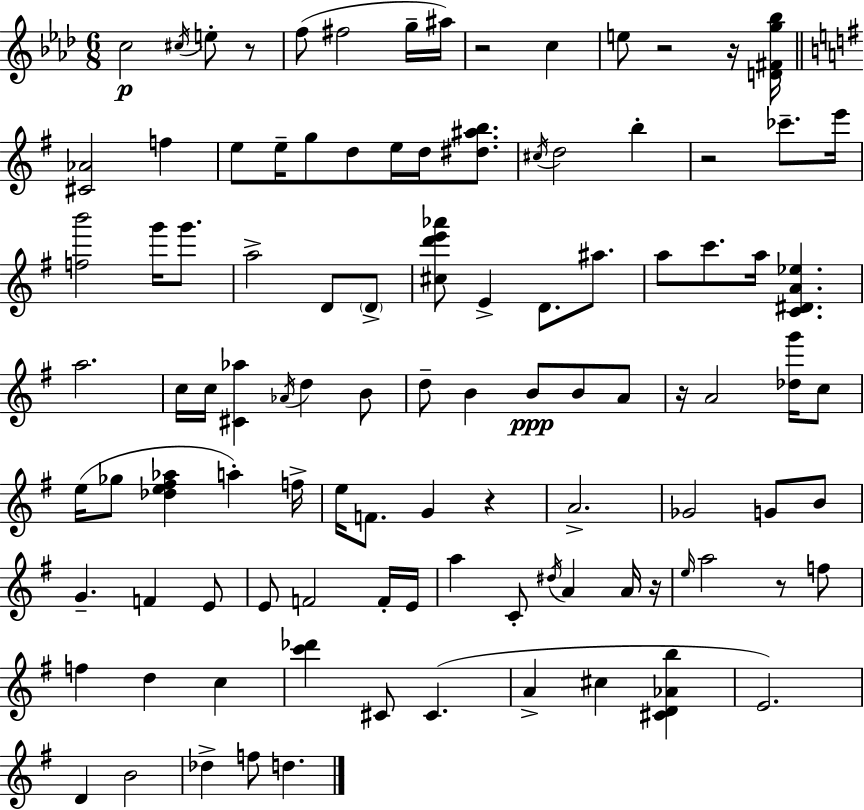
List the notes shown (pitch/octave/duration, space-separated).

C5/h {C#5/s} E5/e R/e F5/e F#5/h G5/s A#5/s R/h C5/q E5/e R/h R/s [D4,F#4,G5,Bb5]/s [C#4,Ab4]/h F5/q E5/e E5/s G5/e D5/e E5/s D5/s [D#5,A#5,B5]/e. {C#5/s} D5/h B5/q R/h Cb6/e. E6/s [F5,B6]/h G6/s G6/e. A5/h D4/e D4/e [C#5,D6,E6,Ab6]/e E4/q D4/e. A#5/e. A5/e C6/e. A5/s [C4,D#4,A4,Eb5]/q. A5/h. C5/s C5/s [C#4,Ab5]/q {Ab4/s} D5/q B4/e D5/e B4/q B4/e B4/e A4/e R/s A4/h [Db5,G6]/s C5/e E5/s Gb5/e [Db5,E5,F#5,Ab5]/q A5/q F5/s E5/s F4/e. G4/q R/q A4/h. Gb4/h G4/e B4/e G4/q. F4/q E4/e E4/e F4/h F4/s E4/s A5/q C4/e {D#5/s} A4/q A4/s R/s {E5/s} A5/h R/e F5/e F5/q D5/q C5/q [C6,Db6]/q C#4/e C#4/q. A4/q C#5/q [C#4,D4,Ab4,B5]/q E4/h. D4/q B4/h Db5/q F5/e D5/q.